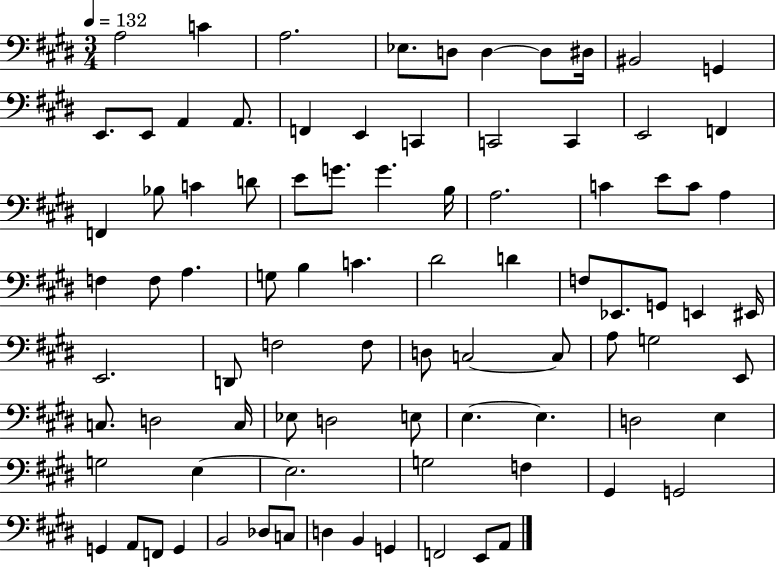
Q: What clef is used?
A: bass